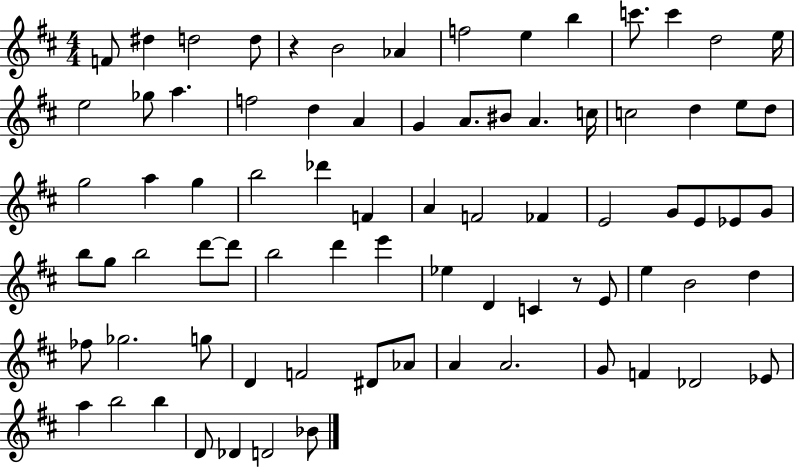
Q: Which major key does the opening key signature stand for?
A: D major